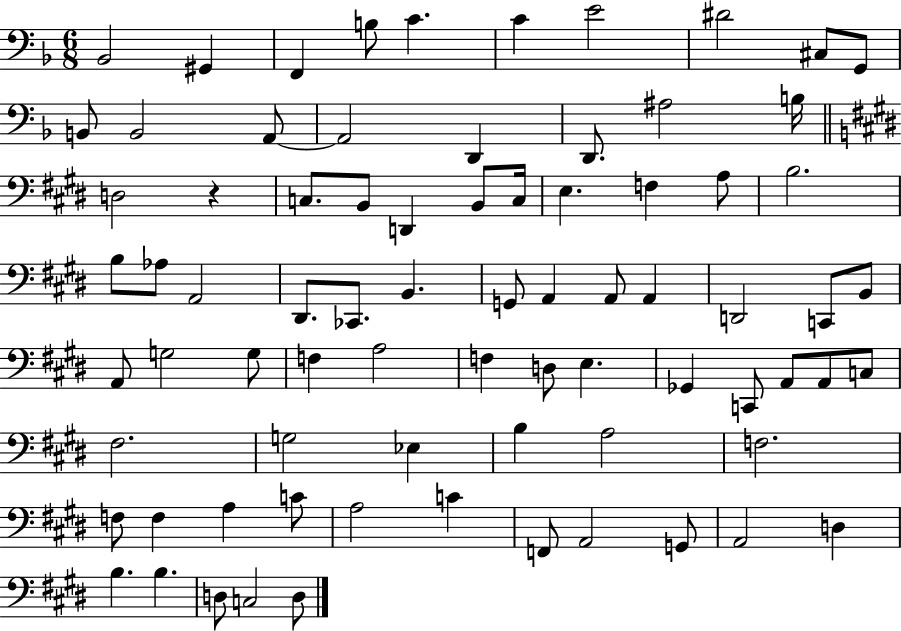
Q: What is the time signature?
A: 6/8